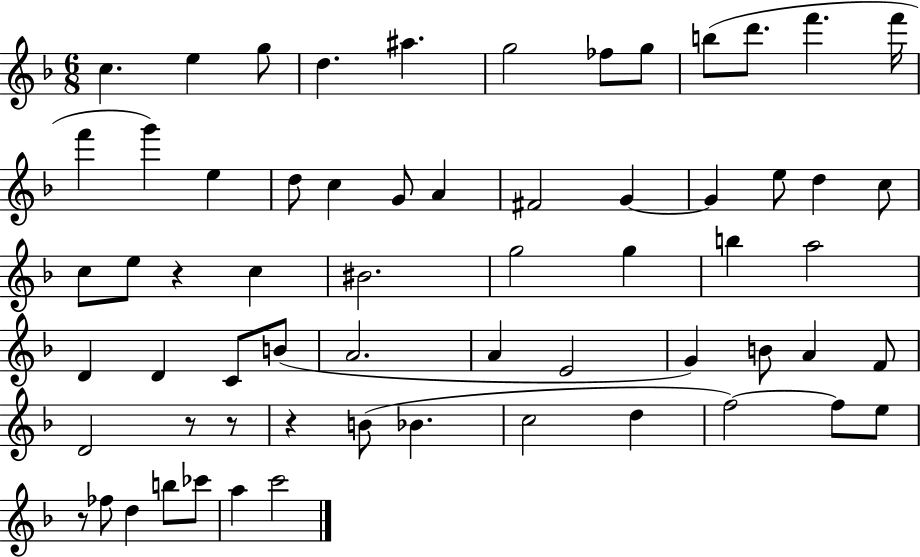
{
  \clef treble
  \numericTimeSignature
  \time 6/8
  \key f \major
  c''4. e''4 g''8 | d''4. ais''4. | g''2 fes''8 g''8 | b''8( d'''8. f'''4. f'''16 | \break f'''4 g'''4) e''4 | d''8 c''4 g'8 a'4 | fis'2 g'4~ | g'4 e''8 d''4 c''8 | \break c''8 e''8 r4 c''4 | bis'2. | g''2 g''4 | b''4 a''2 | \break d'4 d'4 c'8 b'8( | a'2. | a'4 e'2 | g'4) b'8 a'4 f'8 | \break d'2 r8 r8 | r4 b'8( bes'4. | c''2 d''4 | f''2~) f''8 e''8 | \break r8 fes''8 d''4 b''8 ces'''8 | a''4 c'''2 | \bar "|."
}